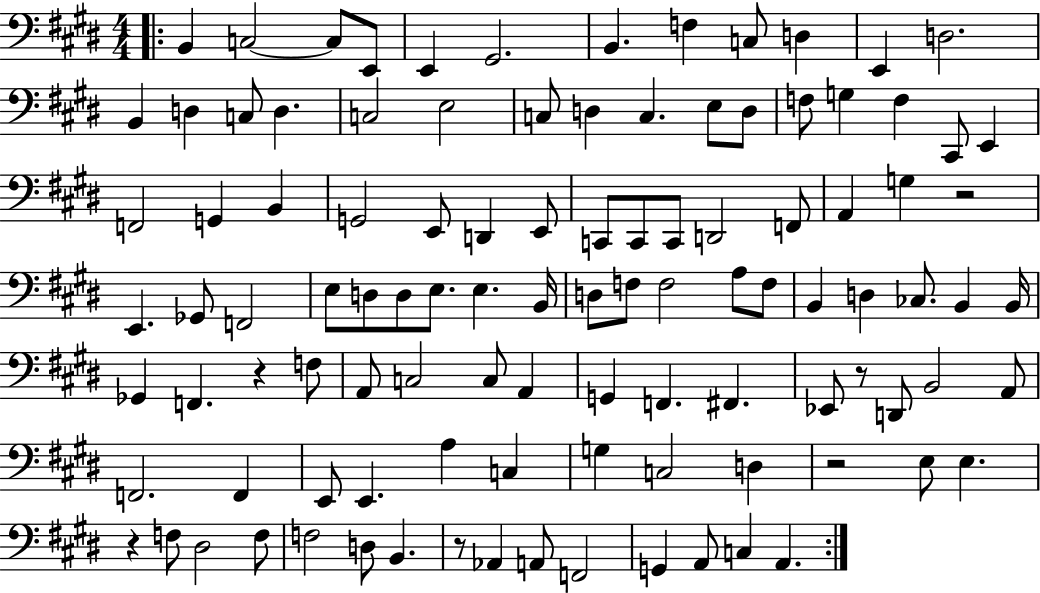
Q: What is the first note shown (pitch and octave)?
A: B2